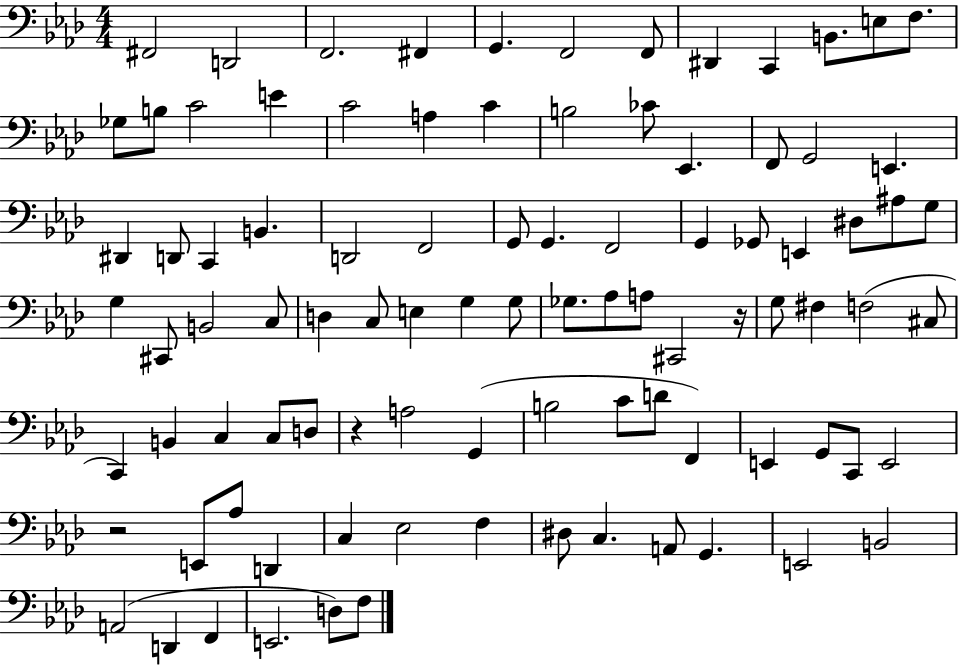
X:1
T:
M:4/4
L:1/8
K:Ab clef=bass
^F,,4 =D,,4 | F,,6 ^F,,2 | G,,3 F,,4 F,, | ^D,,2 C,,2 =B,,3/2 =E, F,3/2 |
_G, =B, C4 =E2 | C4 =A,2 C2 | =B,4 _C E,,3 | F,, G,,4 =E,,3 |
^D,,2 =D,, C,,2 =B,,3 | =D,,4 F,,4 | G,, G,,3 F,,4 | G,,2 _G,, =E,,2 ^D, ^A, =G, |
G,2 ^C,, =B,,4 =C, | =D,2 C, =E,2 G,2 G, | _G,3/2 A, =A, ^C,,4 z/2 | G, ^F,2 (=F,4 ^C, |
C,,2) =B,,2 C,2 C, =D, | z2 =A,4 (G,,2 | =B,4 C =D F,,2) | =E,,2 G,, C,, =E,,4 |
z4 =E,, A, =D,,2 | C,2 E,4 F,2 | ^D, C,3 =A,, G,,3 | =E,,4 =B,,4 |
(=A,,4 =D,,2 F,,2 | =E,,6 =D,) F, |]